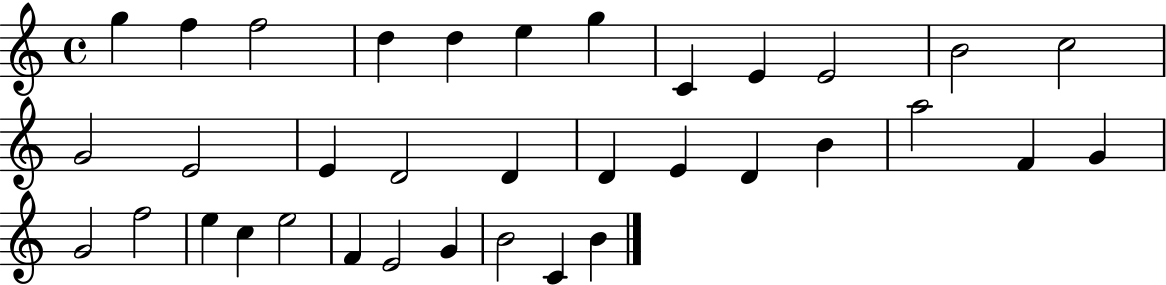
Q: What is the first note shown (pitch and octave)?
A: G5